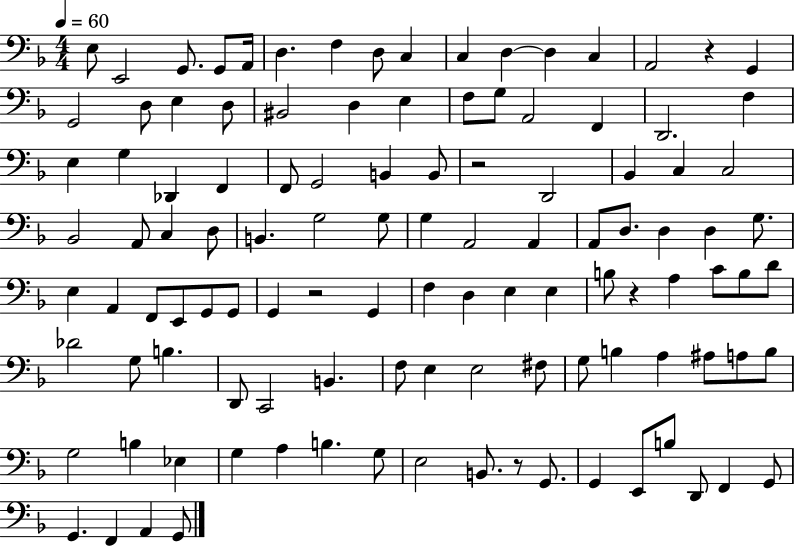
{
  \clef bass
  \numericTimeSignature
  \time 4/4
  \key f \major
  \tempo 4 = 60
  e8 e,2 g,8. g,8 a,16 | d4. f4 d8 c4 | c4 d4~ d4 c4 | a,2 r4 g,4 | \break g,2 d8 e4 d8 | bis,2 d4 e4 | f8 g8 a,2 f,4 | d,2. f4 | \break e4 g4 des,4 f,4 | f,8 g,2 b,4 b,8 | r2 d,2 | bes,4 c4 c2 | \break bes,2 a,8 c4 d8 | b,4. g2 g8 | g4 a,2 a,4 | a,8 d8. d4 d4 g8. | \break e4 a,4 f,8 e,8 g,8 g,8 | g,4 r2 g,4 | f4 d4 e4 e4 | b8 r4 a4 c'8 b8 d'8 | \break des'2 g8 b4. | d,8 c,2 b,4. | f8 e4 e2 fis8 | g8 b4 a4 ais8 a8 b8 | \break g2 b4 ees4 | g4 a4 b4. g8 | e2 b,8. r8 g,8. | g,4 e,8 b8 d,8 f,4 g,8 | \break g,4. f,4 a,4 g,8 | \bar "|."
}